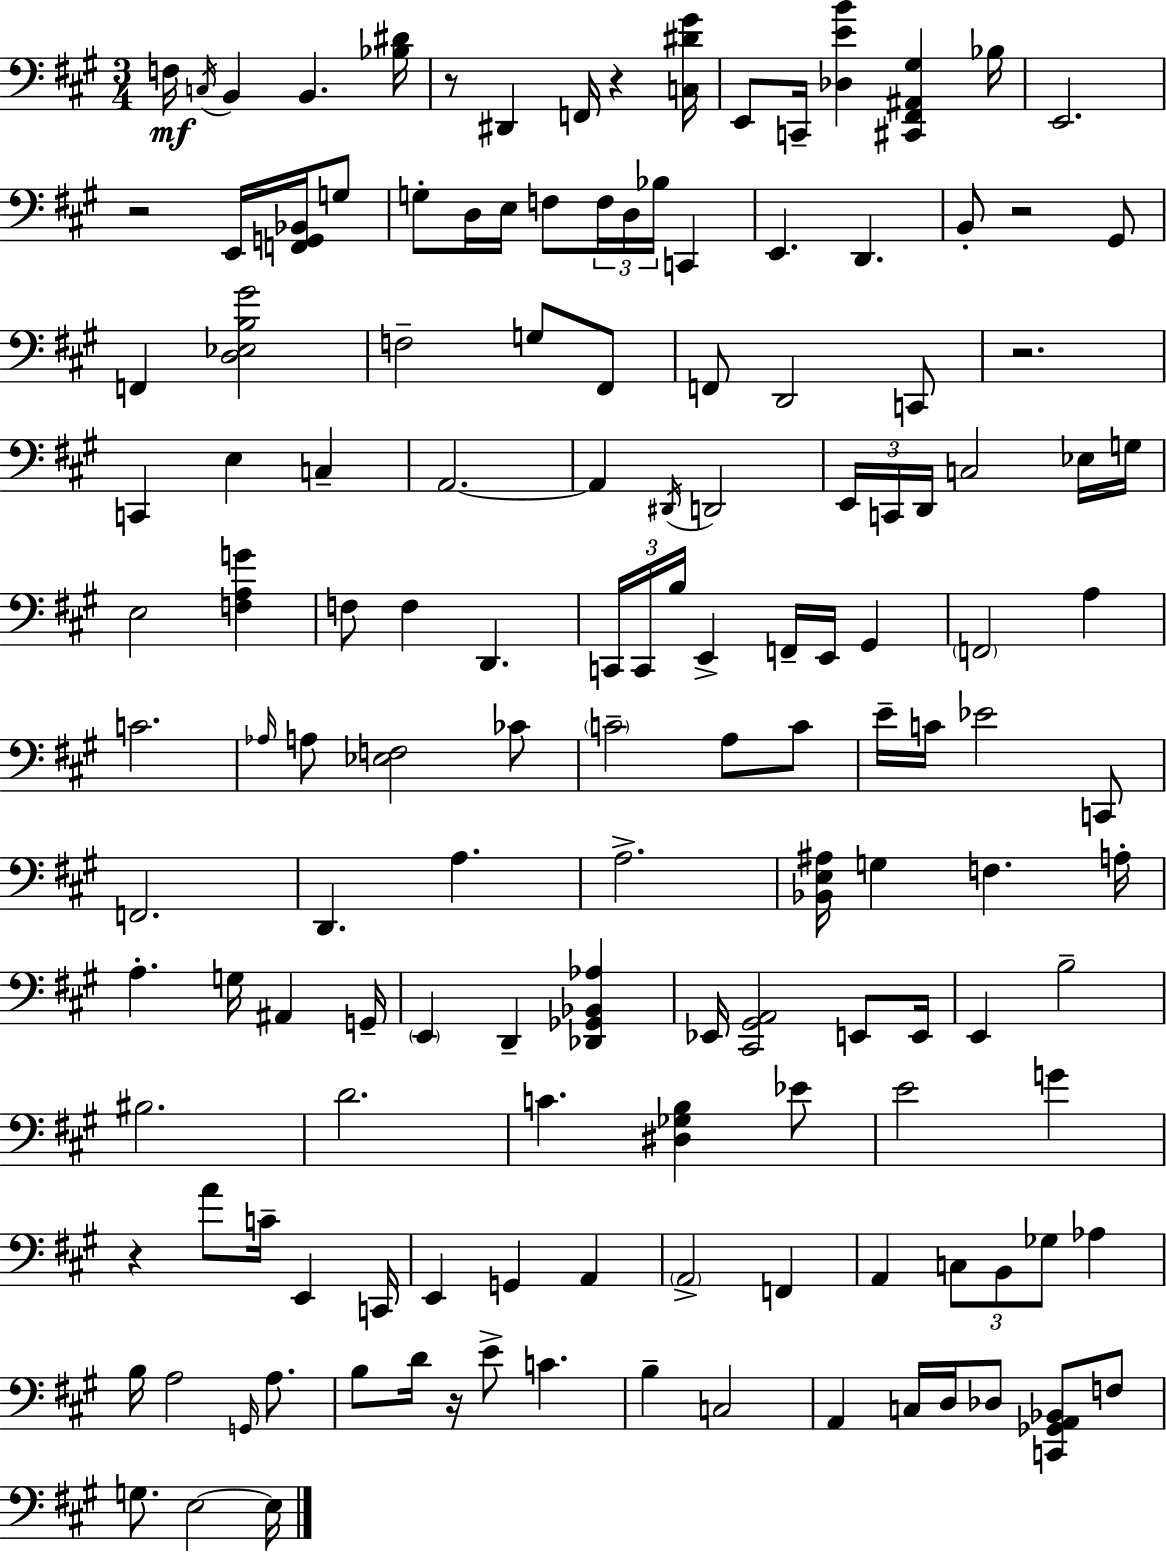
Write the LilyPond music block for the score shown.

{
  \clef bass
  \numericTimeSignature
  \time 3/4
  \key a \major
  f16\mf \acciaccatura { c16 } b,4 b,4. <bes dis'>16 | r8 dis,4 f,16 r4 <c dis' gis'>16 | e,8 c,16-- <des e' b'>4 <cis, fis, ais, gis>4 bes16 | e,2. | \break r2 e,16 <f, g, bes,>16 g8 | g8-. d16 e16 f8 \tuplet 3/2 { f16 d16 bes16 } c,4 | e,4. d,4. | b,8-. r2 gis,8 | \break f,4 <d ees b gis'>2 | f2-- g8 fis,8 | f,8 d,2 c,8 | r2. | \break c,4 e4 c4-- | a,2.~ | a,4 \acciaccatura { dis,16 } d,2 | \tuplet 3/2 { e,16 c,16 d,16 } c2 ees16 g16 | \break e2 <f a g'>4 | f8 f4 d,4. | \tuplet 3/2 { c,16 c,16 b16 } e,4-> f,16-- e,16 gis,4 | \parenthesize f,2 a4 | \break c'2. | \grace { aes16 } a8 <ees f>2 ces'8 | \parenthesize c'2-- a8 c'8 | e'16-- c'16 ees'2 c,8 | \break f,2. | d,4. a4. | a2.-> | <bes, e ais>16 g4 f4. a16-. | \break a4.-. g16 ais,4 g,16-- | \parenthesize e,4 d,4-- <des, ges, bes, aes>4 | ees,16 <cis, gis, a,>2 e,8 e,16 | e,4 b2-- | \break bis2. | d'2. | c'4. <dis ges b>4 ees'8 | e'2 g'4 | \break r4 a'8 c'16-- e,4 c,16 | e,4 g,4 a,4 | \parenthesize a,2-> f,4 | a,4 \tuplet 3/2 { c8 b,8 ges8 } aes4 | \break b16 a2 \grace { g,16 } a8. | b8 d'16 r16 e'8-> c'4. | b4-- c2 | a,4 c16 d16 des8 <c, ges, a, bes,>8 f8 | \break g8. e2~ e16 | \bar "|."
}